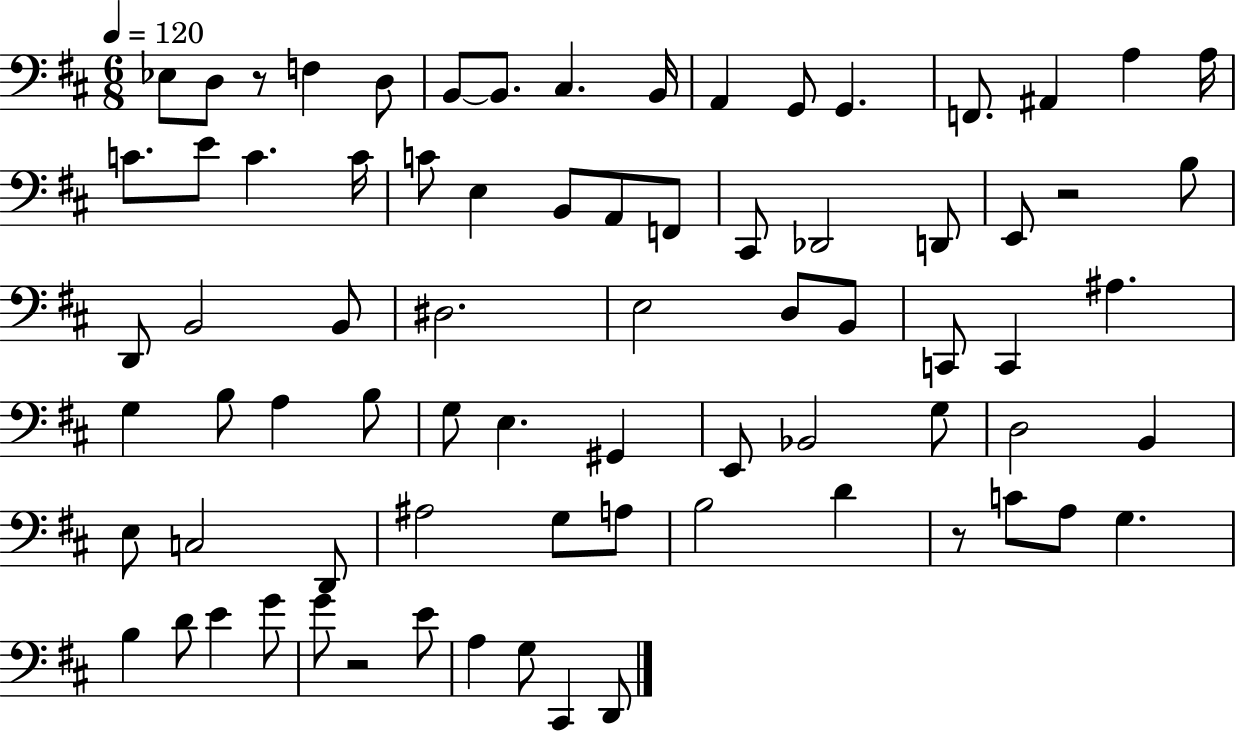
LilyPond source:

{
  \clef bass
  \numericTimeSignature
  \time 6/8
  \key d \major
  \tempo 4 = 120
  ees8 d8 r8 f4 d8 | b,8~ b,8. cis4. b,16 | a,4 g,8 g,4. | f,8. ais,4 a4 a16 | \break c'8. e'8 c'4. c'16 | c'8 e4 b,8 a,8 f,8 | cis,8 des,2 d,8 | e,8 r2 b8 | \break d,8 b,2 b,8 | dis2. | e2 d8 b,8 | c,8 c,4 ais4. | \break g4 b8 a4 b8 | g8 e4. gis,4 | e,8 bes,2 g8 | d2 b,4 | \break e8 c2 d,8 | ais2 g8 a8 | b2 d'4 | r8 c'8 a8 g4. | \break b4 d'8 e'4 g'8 | g'8 r2 e'8 | a4 g8 cis,4 d,8 | \bar "|."
}